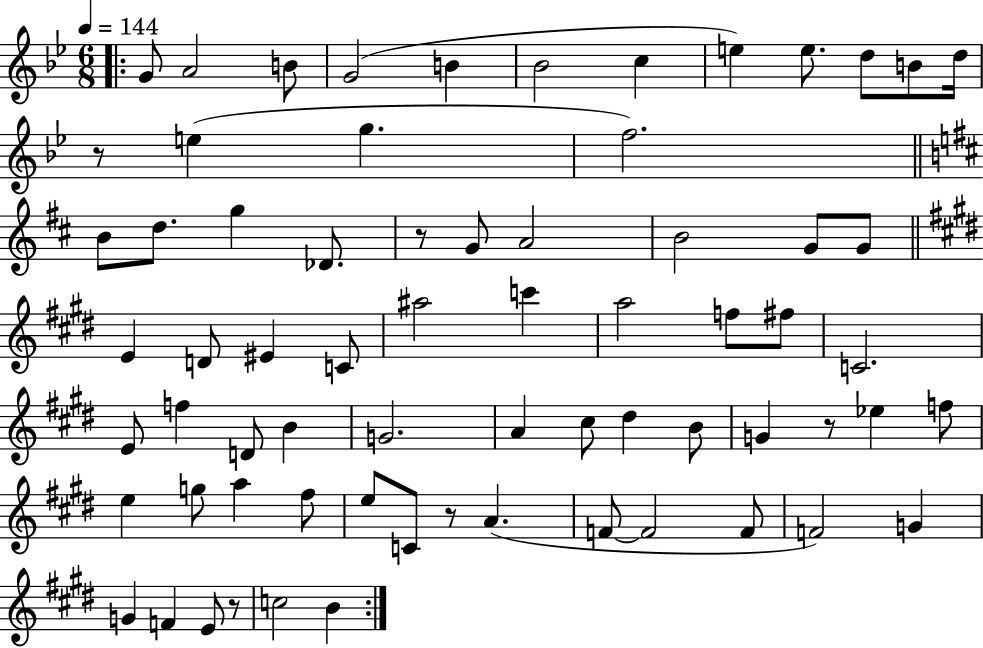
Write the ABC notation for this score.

X:1
T:
M:6/8
L:1/8
Q:1/4=144
K:Bb
|: G A4 =B | (G4 =B2 | B4 c2 | =e2) =e3/2 d =B d/2 |
z (=e2 g3 | f6) ||
K:D
B d3/2 g2 _D3/2 | z G A4 | B4 G G ||
K:E
E2 =D ^E2 =C | ^a4 =c'2 | a4 =f ^f | =C6 |
E =f2 =D B2 | =G6 | A2 c d2 B | =G2 z _e2 =f |
e2 =g a2 f | e =C z (A3 | =F- =F4 =F | =F4) =G2 |
=G2 =F2 E z | =c4 B2 :|